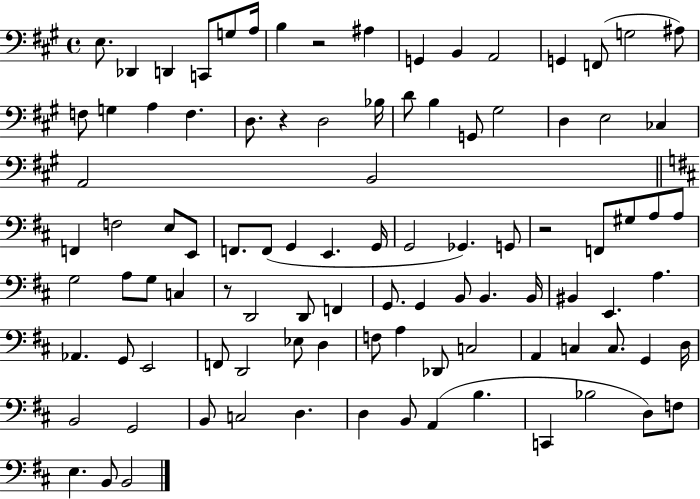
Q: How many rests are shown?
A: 4